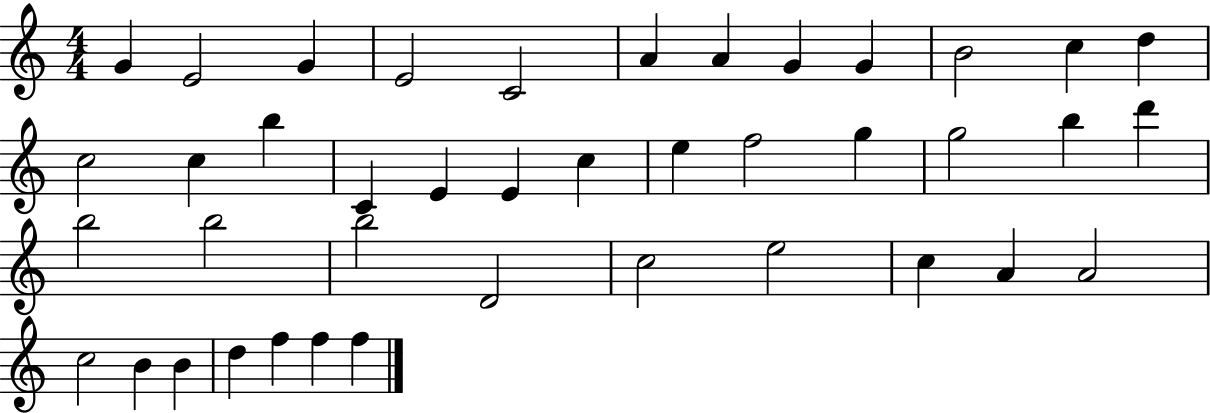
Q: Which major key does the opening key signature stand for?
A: C major